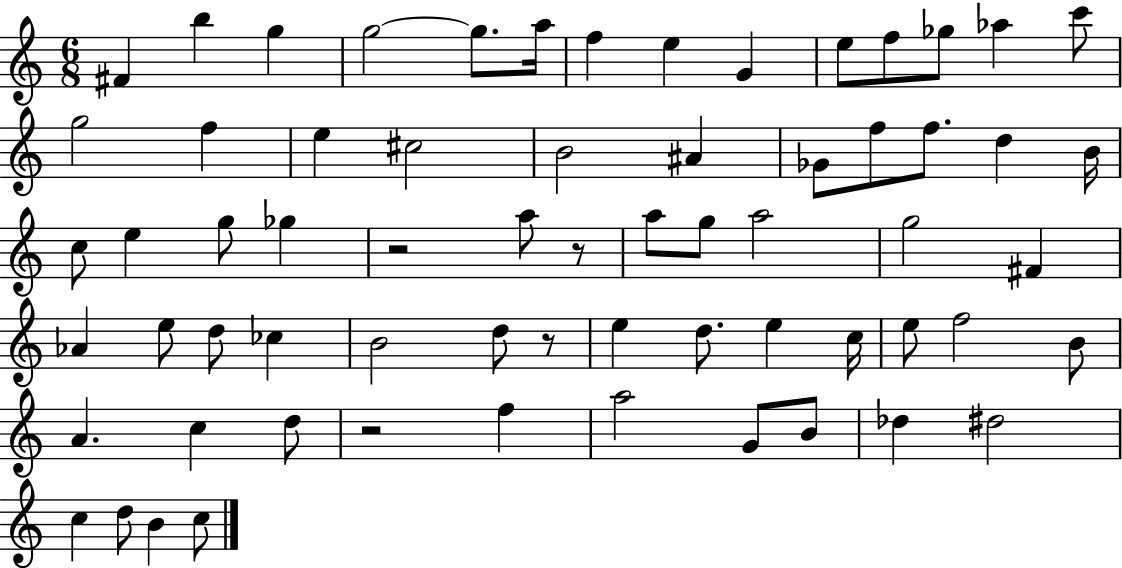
X:1
T:
M:6/8
L:1/8
K:C
^F2 b2 g2 | g4- g3/2 a/2 | f2 e2 G2 | e f _g _a2 c' |
g4 f2 | e2 ^c4 | B4 ^A2 | _G f f3/2 d2 B/2 |
c e2 g _g2 | z4 a z | a g a4 | g4 ^F2 |
_A2 e d _c2 | B4 d z | e2 d3/2 e2 c/2 | e f4 B |
A3 c2 d | z4 f2 | a4 G B | _d2 ^d4 |
c2 d B2 c |]